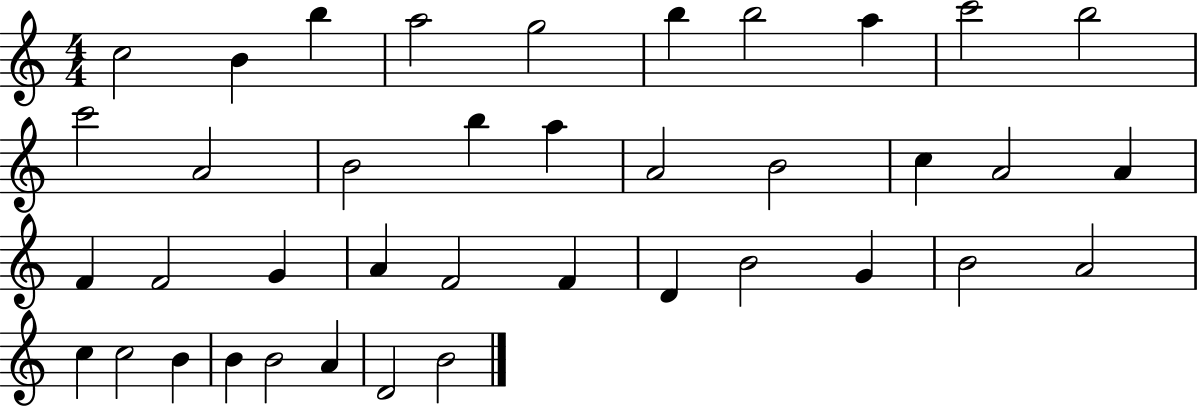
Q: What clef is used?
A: treble